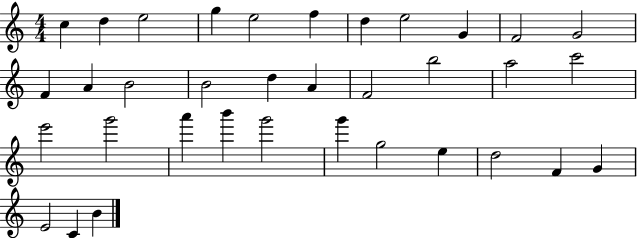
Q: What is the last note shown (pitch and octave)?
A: B4